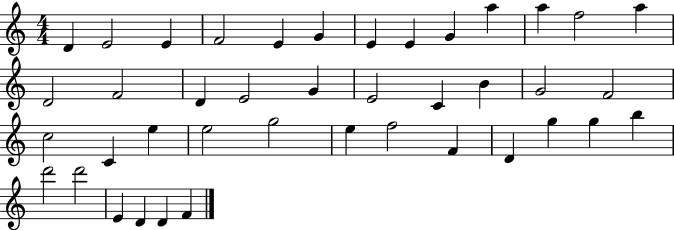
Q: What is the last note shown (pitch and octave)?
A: F4